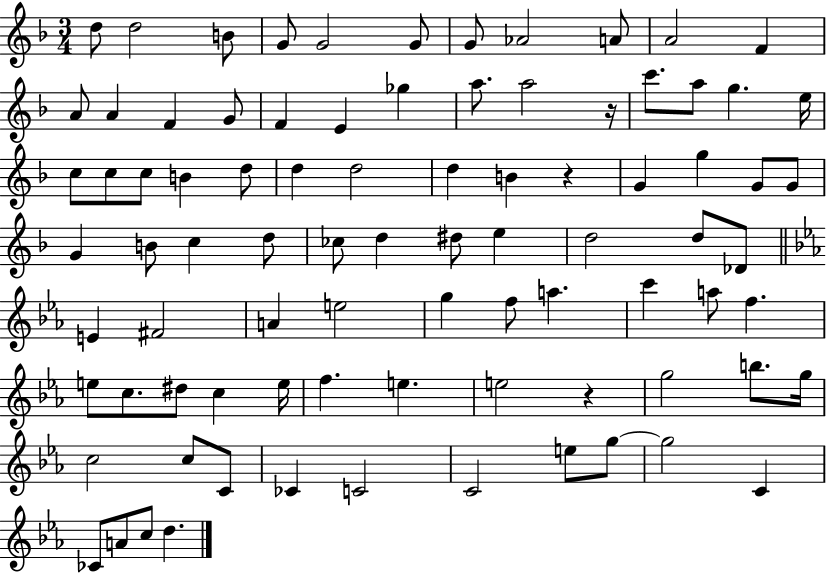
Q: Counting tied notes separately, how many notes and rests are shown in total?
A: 86